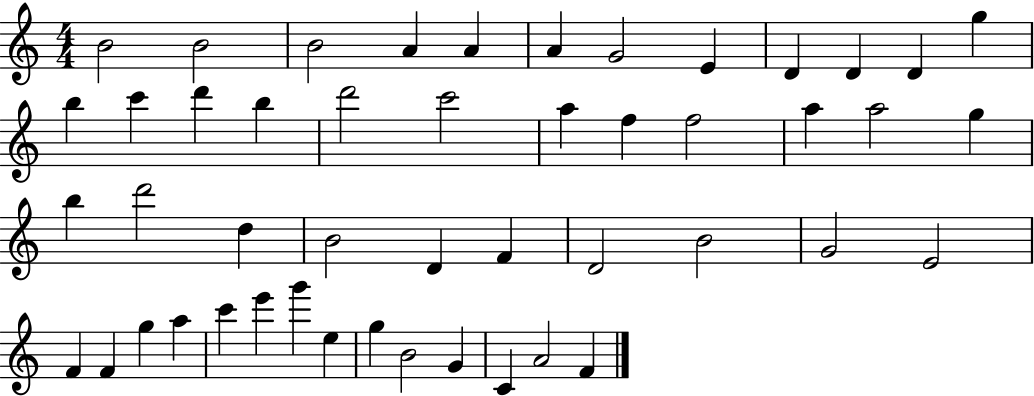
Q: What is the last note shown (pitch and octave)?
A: F4